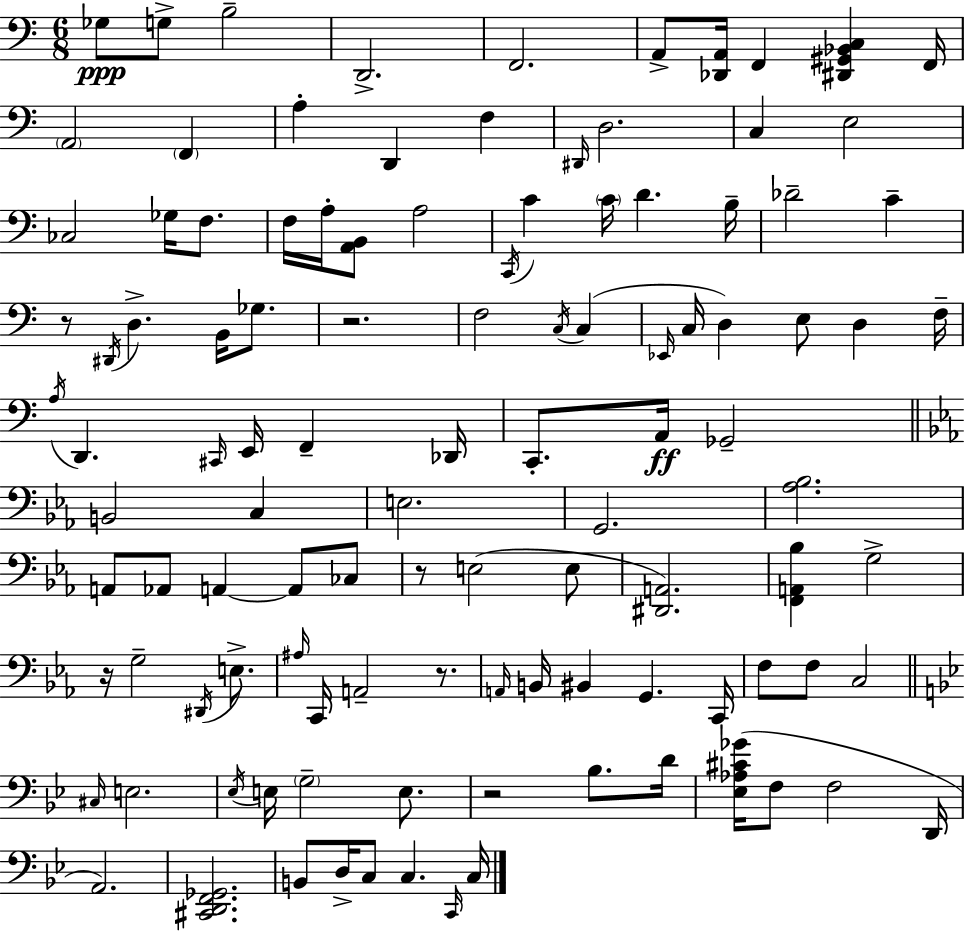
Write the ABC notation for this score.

X:1
T:
M:6/8
L:1/8
K:Am clef=bass
!ppp!_G, !accent!=G, !tenuto!B,4 | !accent!D,,6 | F,,6 | !accent!A,, [_D,,A,,]/2 F,,2 [^D,,^G,,_B,,C,]2 F,,/2 |
A,,4 F,,2 | .A,2 D,,2 F,2 | {^D,,/2} =D,6 | C,2 E,4 |
_C,4 _G,/2 F,3/2 | F,/2 .A,/2 [A,,B,,] A,4 | {/C,,/2} C2 C/2 D3 !tenuto!B,/2 | !tenuto!_D4 !tenuto!C2 |
z {/^D,,/2} !accent!=D,3 B,,/2 _G,3/2 | z6 | F,4 {/C,/2} (C,2 | {_E,,/2} C,/2 D,2) =E, D,2 !tenuto!F,/2 |
{/A,/2} D,,3 {^C,,/2} E,,/2 !tenuto!F,,2 _D,,/2 | .C,,3/2 !ff!A,,/2 !tenuto!_G,,4 ||
K:Eb clef=bass
=B,,4 C,2 | =E,6 | G,,6 | [A,B,]6 |
=A,, _A,, =A,,2- =A,, _C, | z (=E,4 =E, | [^D,,=A,,]6) | [F,,=A,,B,]2 !accent!G,4 |
z/2 !tenuto!G,4 {/^D,,/2} !accent!=E,3/2 | {^A,/2} C,,/2 !tenuto!=A,,4 z3/2 | {=A,,/2} =B,,/2 ^B,,2 G,,3 C,,/2 | F, F, C,4 ||
K:Bb clef=bass
{^C,/2} =E,6 | {/E,/2} =E,/2 !tenuto!G,4 =E,3/2 | z4 B,3/2 D/2 | ([E,_A,^C_G]/2 F, F,4 D,,/2 |
A,,6) | [^C,,D,,F,,_G,,]6 | =B,, !accent!D,/2 C, C,3 {C,,/2} C,/2 |]